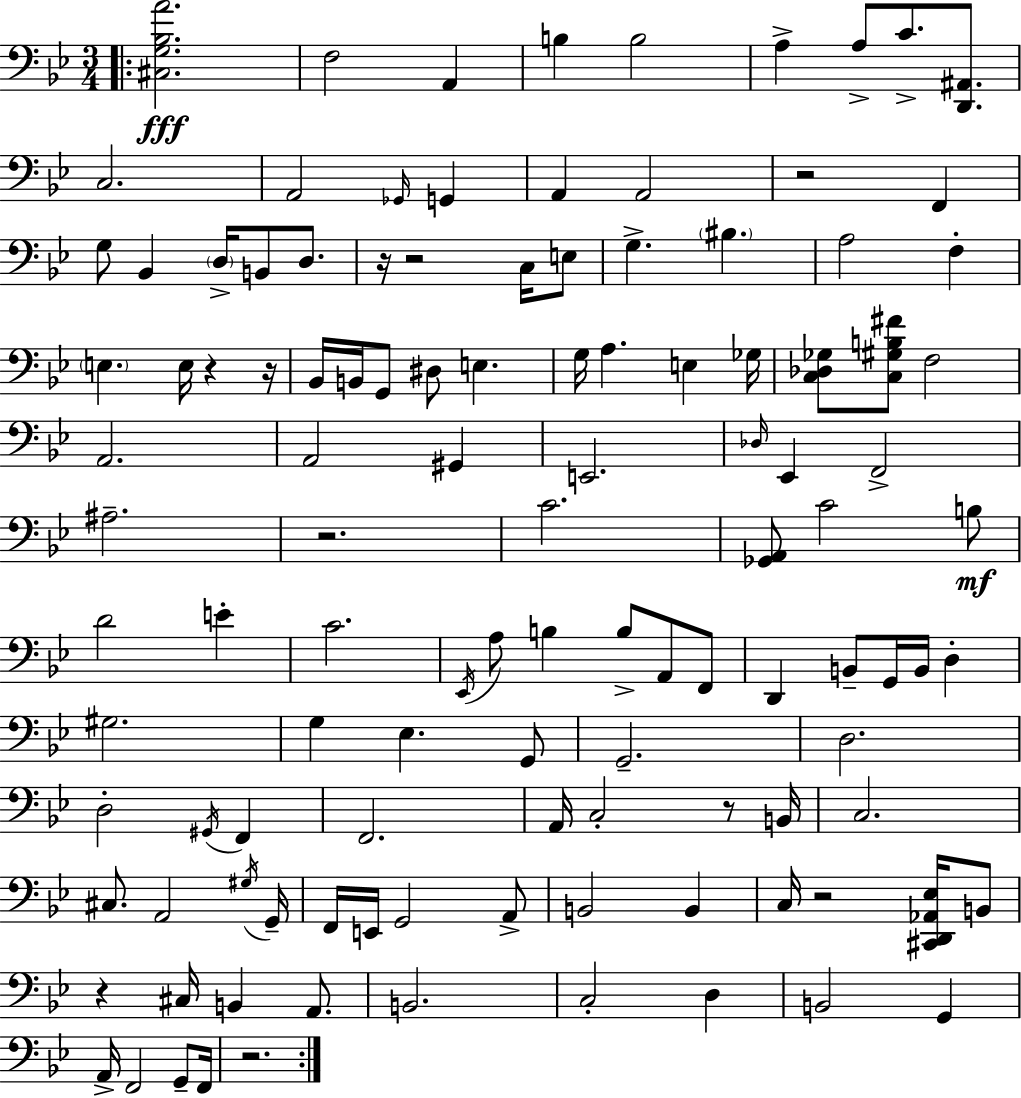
{
  \clef bass
  \numericTimeSignature
  \time 3/4
  \key bes \major
  \repeat volta 2 { \bar ".|:" <cis g bes a'>2.\fff | f2 a,4 | b4 b2 | a4-> a8-> c'8.-> <d, ais,>8. | \break c2. | a,2 \grace { ges,16 } g,4 | a,4 a,2 | r2 f,4 | \break g8 bes,4 \parenthesize d16-> b,8 d8. | r16 r2 c16 e8 | g4.-> \parenthesize bis4. | a2 f4-. | \break \parenthesize e4. e16 r4 r16 | bes,16 b,16 g,8 dis8 e4. | g16 a4. e4 ges16 | <c des ges>8 <c gis b fis'>8 f2 | \break a,2. | a,2 gis,4 | e,2. | \grace { des16 } ees,4 f,2-> | \break ais2.-- | r2. | c'2. | <ges, a,>8 c'2 b8\mf | \break d'2 e'4-. | c'2. | \acciaccatura { ees,16 } a8 b4 b8-> a,8 f,8 | d,4 b,8-- g,16 b,16 d4-. | \break gis2. | g4 ees4. g,8 | g,2.-- | d2. | \break d2-. \acciaccatura { gis,16 } f,4 | f,2. | a,16 c2-. r8 b,16 | c2. | \break cis8. a,2 \acciaccatura { gis16 } g,16-- | f,16 e,16 g,2 a,8-> | b,2 b,4 | c16 r2 <cis, d, aes, ees>16 b,8 | \break r4 cis16 b,4 a,8. | b,2. | c2-. d4 | b,2 g,4 | \break a,16-> f,2 g,8-- f,16 | r2. | }
}